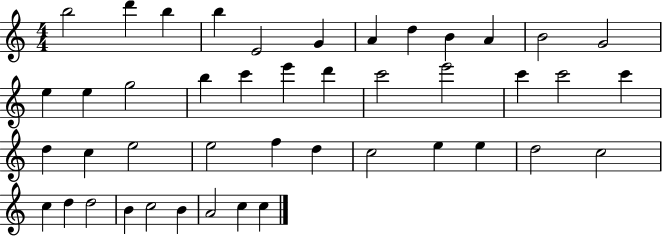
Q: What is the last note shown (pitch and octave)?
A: C5